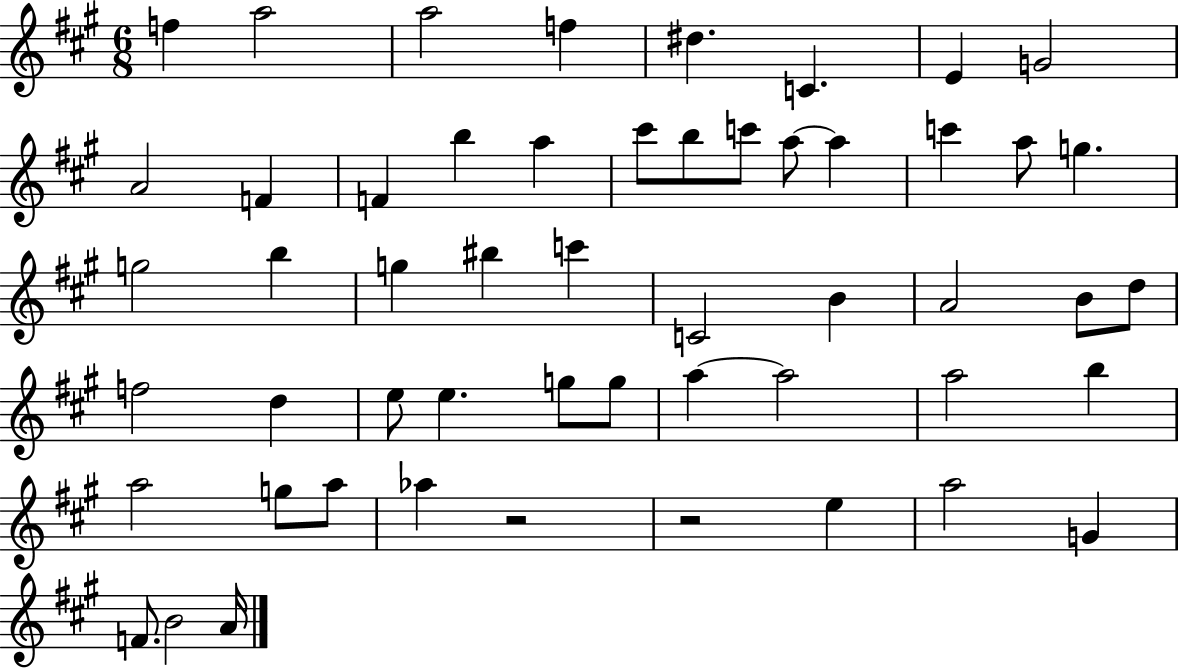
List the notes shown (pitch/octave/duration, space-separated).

F5/q A5/h A5/h F5/q D#5/q. C4/q. E4/q G4/h A4/h F4/q F4/q B5/q A5/q C#6/e B5/e C6/e A5/e A5/q C6/q A5/e G5/q. G5/h B5/q G5/q B#5/q C6/q C4/h B4/q A4/h B4/e D5/e F5/h D5/q E5/e E5/q. G5/e G5/e A5/q A5/h A5/h B5/q A5/h G5/e A5/e Ab5/q R/h R/h E5/q A5/h G4/q F4/e. B4/h A4/s